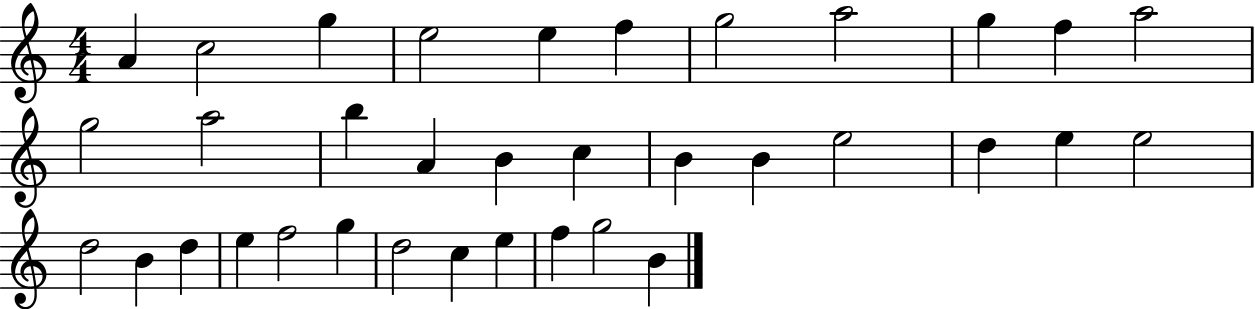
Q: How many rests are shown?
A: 0